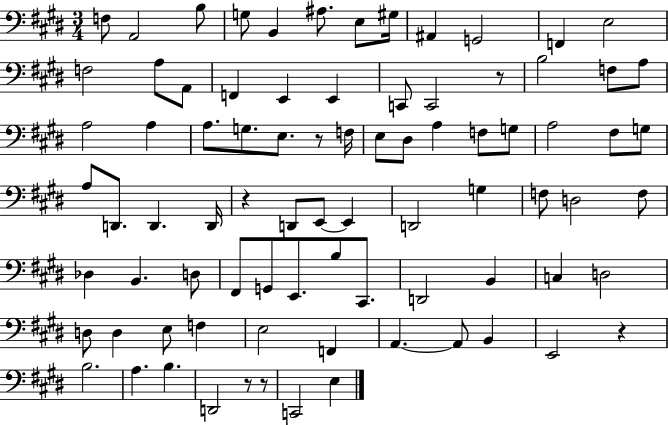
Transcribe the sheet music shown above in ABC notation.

X:1
T:
M:3/4
L:1/8
K:E clef=bass
=F, A,,4 B, | =G, B,,2 ^A,3/2 E, ^G,/2 | ^A,,2 =G,,4 | =F,,2 E,4 |
=F,4 A, A,, | =F,,2 E,,2 E,,2 | =C,, =C,,4 z | B,4 =F, A, |
A,4 A,2 | A,3/2 =G,3/2 E,3/2 z =F,/2 | E, D, A,2 =F, =G, | A,4 F, =G, |
A, =D,,3/2 =D,,3 =D,,/2 | z2 =D,, E,,- E,,2 | =D,,4 =G,2 | =F, =D,4 =F, |
_D,2 B,,3 =D, | F,, =G,, E,,3/2 B, C,,3/2 | =D,,4 B,,2 | =C,2 =D,4 |
=D, =D,2 E, =F,2 | E,4 =F,,2 | A,,3- A,, B,,2 | E,,4 z2 |
B,6 | A,3 B,3 | =D,,4 z z | =C,,4 E,2 |]